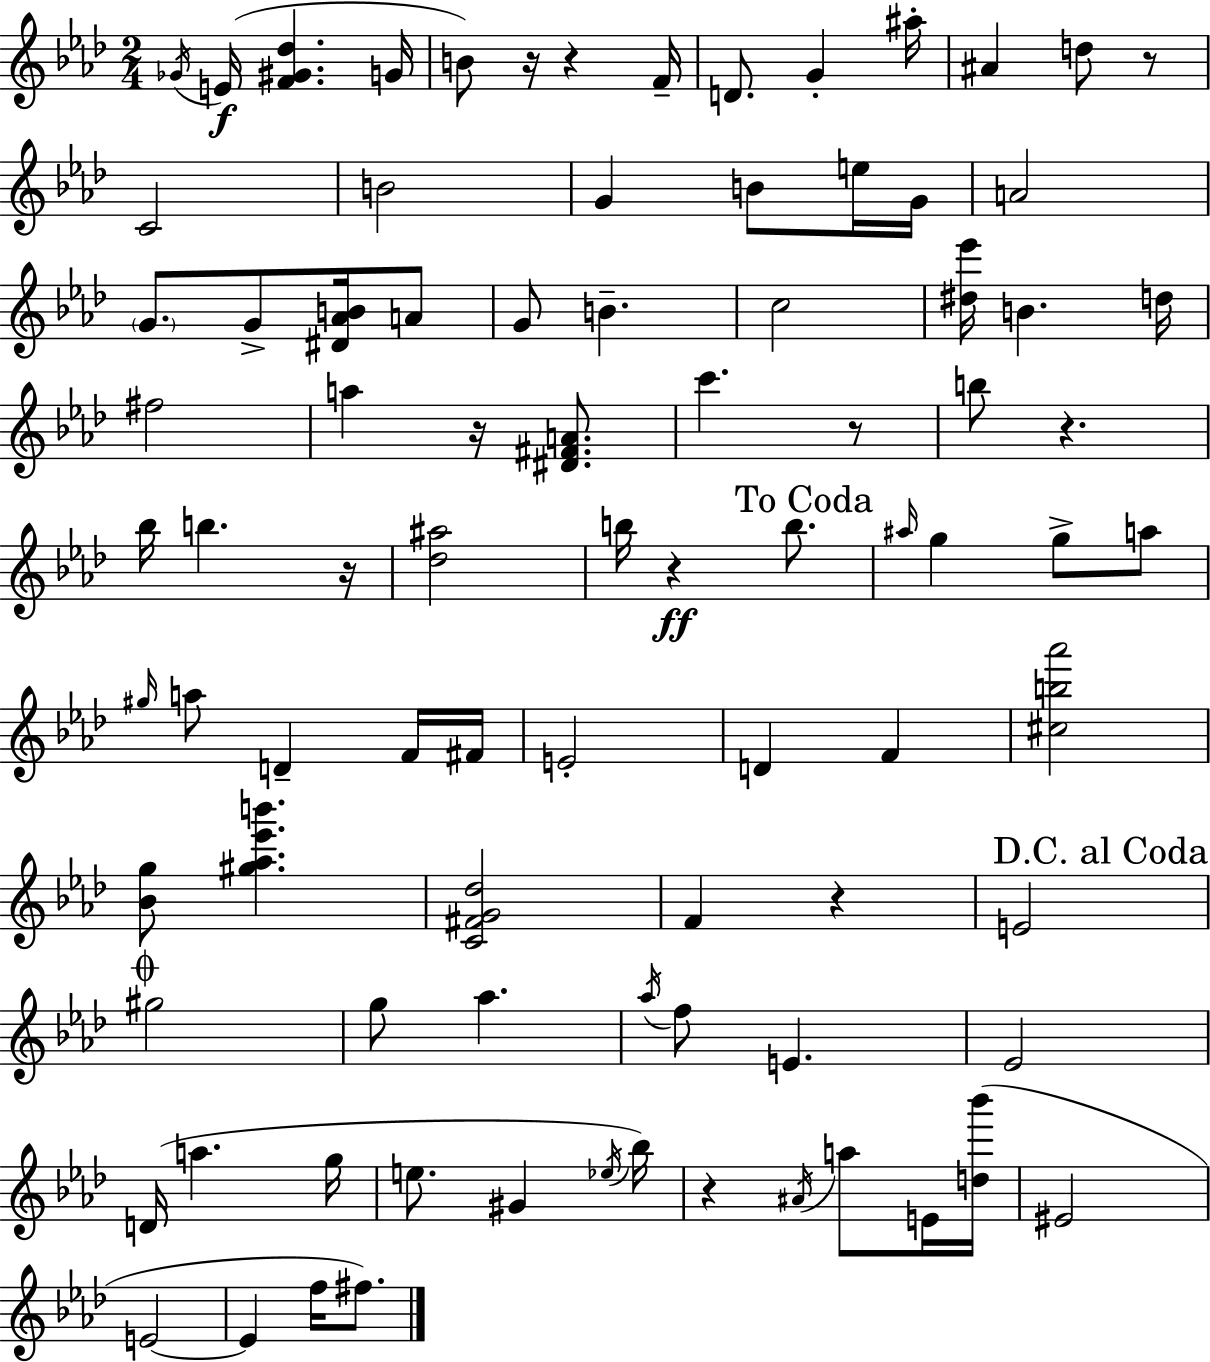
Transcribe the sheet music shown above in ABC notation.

X:1
T:
M:2/4
L:1/8
K:Fm
{/_G/2} (!f!=E/2 [F^Gd]3 =G/2 | =B) z/2 z2 !tenuto!F/2 | =D3/2 .G2 .^a/2 | ^A2 =d z |
C4 | =B4 | G2 =B =e/2 G/2 | =A4 |
G3/2 !accent!G [^DA=B]/2 =A | G !tenuto!=B3 | c4 | [^de']/2 =B3 =d/2 |
^f4 | =a2 z/2 [^D^F=A]3/2 | c'3 z | =b z3 |
b/2 =b3 z/2 | [d^a]4 | =b/2 !ff!z2 =b3/2 "^To Coda"| {^a/2} g2 !accent!g =a |
{^g/2} =a !tenuto!=D2 F/2 ^F/2 | .=E4 | =D2 F2 | [^c=ba']4 |
[Bg] [^gae'=b']3 | [C^FGd]4 | F2 z2 | =E4 "^D.C. al Coda"|
!coda!^g4 | g a3 | {/a/2} f =E3 | E4 |
(=D/2 =a3 g/2 | =e3/2 ^G2 {/_e/2} b/2) | z2 {/^A/2} =a =E/2 ([=db']/2 | ^E4 |
=E4- | =E2 f/2 ^f3/2) |]